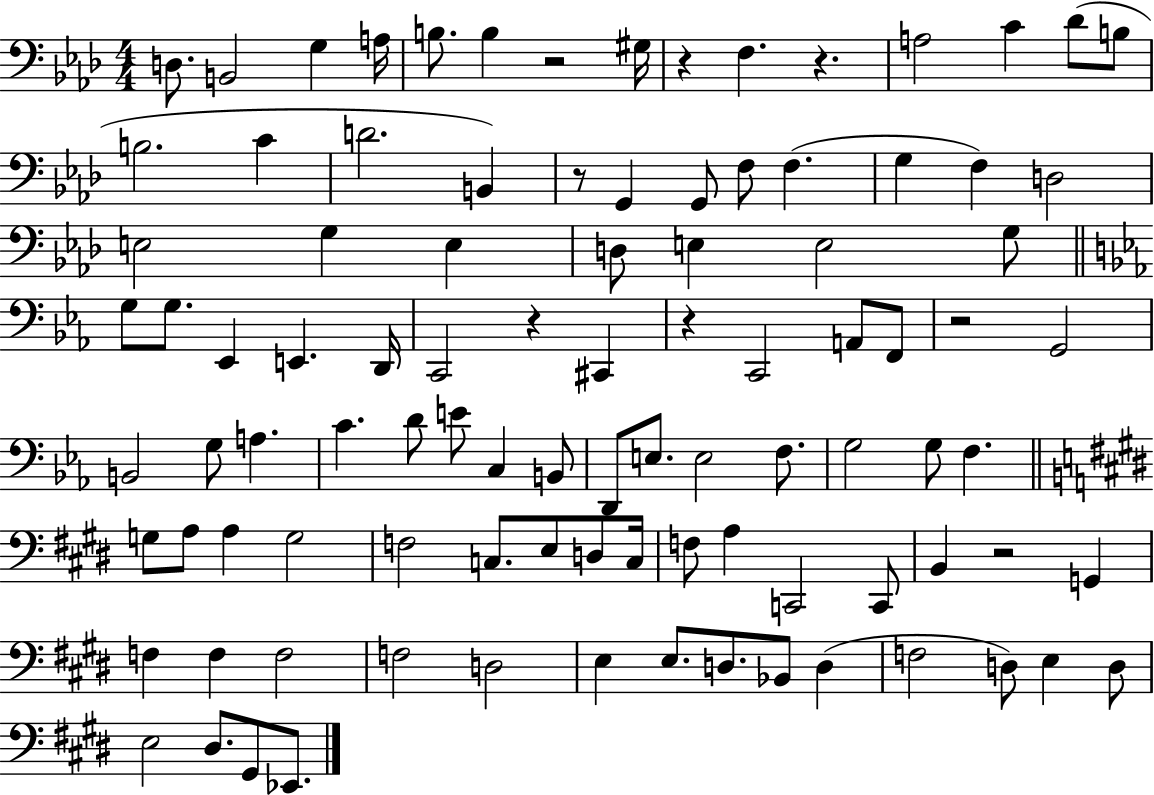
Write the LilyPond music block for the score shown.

{
  \clef bass
  \numericTimeSignature
  \time 4/4
  \key aes \major
  d8. b,2 g4 a16 | b8. b4 r2 gis16 | r4 f4. r4. | a2 c'4 des'8( b8 | \break b2. c'4 | d'2. b,4) | r8 g,4 g,8 f8 f4.( | g4 f4) d2 | \break e2 g4 e4 | d8 e4 e2 g8 | \bar "||" \break \key ees \major g8 g8. ees,4 e,4. d,16 | c,2 r4 cis,4 | r4 c,2 a,8 f,8 | r2 g,2 | \break b,2 g8 a4. | c'4. d'8 e'8 c4 b,8 | d,8 e8. e2 f8. | g2 g8 f4. | \break \bar "||" \break \key e \major g8 a8 a4 g2 | f2 c8. e8 d8 c16 | f8 a4 c,2 c,8 | b,4 r2 g,4 | \break f4 f4 f2 | f2 d2 | e4 e8. d8. bes,8 d4( | f2 d8) e4 d8 | \break e2 dis8. gis,8 ees,8. | \bar "|."
}